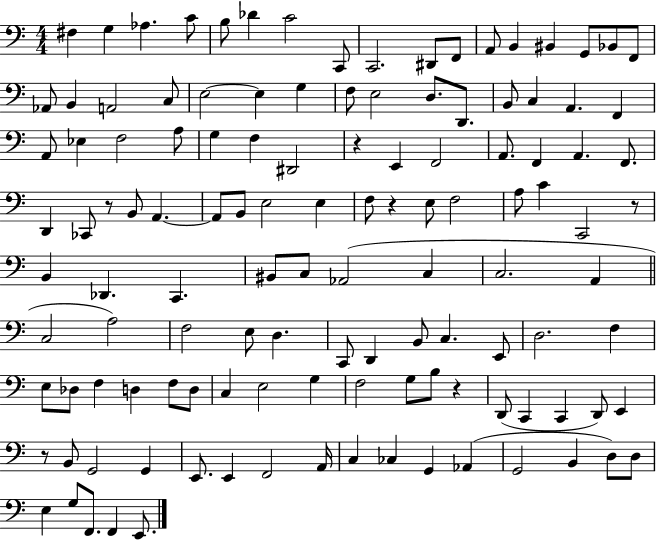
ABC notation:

X:1
T:
M:4/4
L:1/8
K:C clef=bass
^F,2 G,2 _A,3 C | B, _D2 C4 C,, | C,,6 ^D,, F,, | A,, B,,2 ^B,,2 G,, _B,, F,, |
_A,, B,,2 =A,,4 C, | E,4- E,2 G,2 | F, E,4 D,3/2 D,,3/2 | B,, C,2 A,,3 F,,2 |
A,, _E,2 F,4 A, | G,2 F,2 ^D,,4 | z2 E,,2 F,,4 | A,,3/2 F,,2 A,,3 F,,3/2 |
D,,2 _C,, z B,, A,,3- | A,, B,, E,4 E,2 | F, z2 E, F,4 | A, C2 C,,4 z |
B,,2 _D,,3 C,,3 | ^B,, C, (_A,,4 C,2 | C,6 A,,2 ||
K:C clef=bass
C,4 A,4) | F,4 E, D,3 | C,, D,,2 B,, C,3 E,, | D,6 F,2 |
E, _D, F,2 =D,2 F, =D, | C,2 E,4 G,2 | F,4 G, B, z2 | (D,, C,,2 C,,2 D,,) E,,2 |
z B,, G,,4 G,,2 | E,,3/2 E,,2 F,,4 A,,/2 | C,2 _C,2 G,,2 (_A,,2 | G,,4 B,,2 D,) D, |
E,2 G, F,,3/2 F,,2 E,,3/2 |]